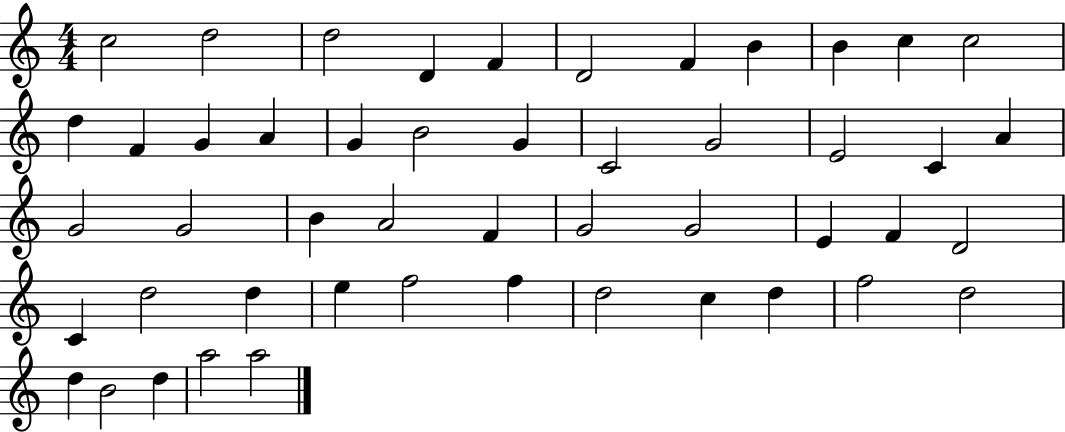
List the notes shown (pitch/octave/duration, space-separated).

C5/h D5/h D5/h D4/q F4/q D4/h F4/q B4/q B4/q C5/q C5/h D5/q F4/q G4/q A4/q G4/q B4/h G4/q C4/h G4/h E4/h C4/q A4/q G4/h G4/h B4/q A4/h F4/q G4/h G4/h E4/q F4/q D4/h C4/q D5/h D5/q E5/q F5/h F5/q D5/h C5/q D5/q F5/h D5/h D5/q B4/h D5/q A5/h A5/h